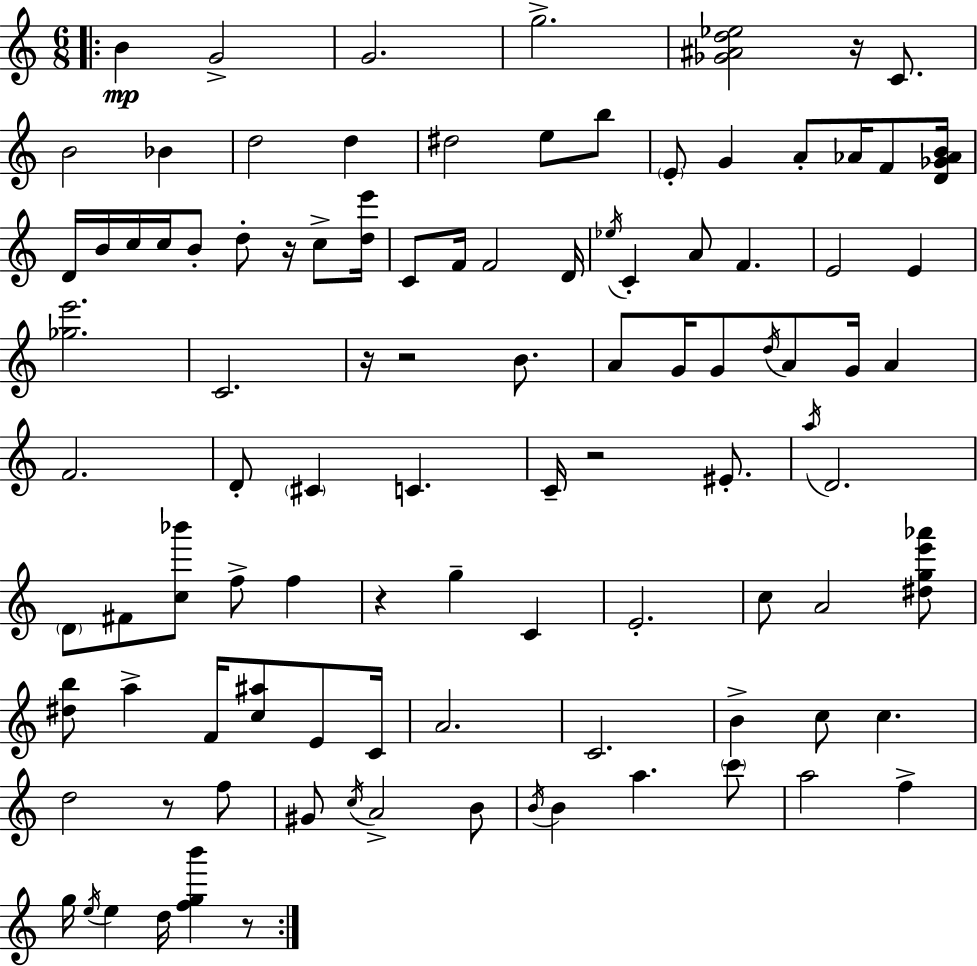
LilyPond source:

{
  \clef treble
  \numericTimeSignature
  \time 6/8
  \key a \minor
  \repeat volta 2 { \bar ".|:" b'4\mp g'2-> | g'2. | g''2.-> | <ges' ais' d'' ees''>2 r16 c'8. | \break b'2 bes'4 | d''2 d''4 | dis''2 e''8 b''8 | \parenthesize e'8-. g'4 a'8-. aes'16 f'8 <d' ges' aes' b'>16 | \break d'16 b'16 c''16 c''16 b'8-. d''8-. r16 c''8-> <d'' e'''>16 | c'8 f'16 f'2 d'16 | \acciaccatura { ees''16 } c'4-. a'8 f'4. | e'2 e'4 | \break <ges'' e'''>2. | c'2. | r16 r2 b'8. | a'8 g'16 g'8 \acciaccatura { d''16 } a'8 g'16 a'4 | \break f'2. | d'8-. \parenthesize cis'4 c'4. | c'16-- r2 eis'8.-. | \acciaccatura { a''16 } d'2. | \break \parenthesize d'8 fis'8 <c'' bes'''>8 f''8-> f''4 | r4 g''4-- c'4 | e'2.-. | c''8 a'2 <dis'' g'' e''' aes'''>8 | \break <dis'' b''>8 a''4-> f'16 <c'' ais''>8 e'8 c'16 | a'2. | c'2. | b'4-> c''8 c''4. | \break d''2 r8 f''8 | gis'8 \acciaccatura { c''16 } a'2-> b'8 | \acciaccatura { b'16 } b'4 a''4. \parenthesize c'''8 | a''2 f''4-> | \break g''16 \acciaccatura { e''16 } e''4 d''16 <f'' g'' b'''>4 r8 | }
}